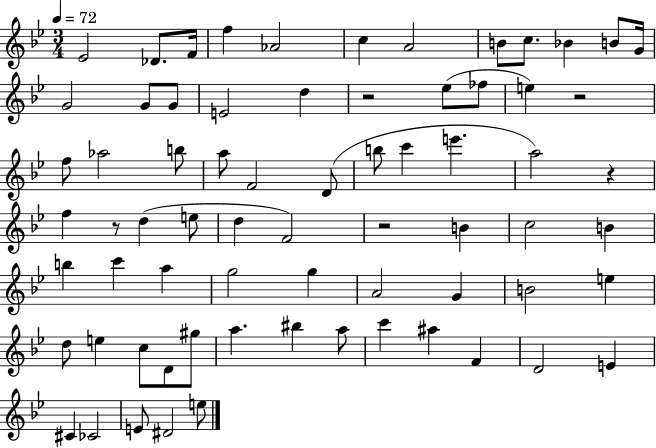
{
  \clef treble
  \numericTimeSignature
  \time 3/4
  \key bes \major
  \tempo 4 = 72
  ees'2 des'8. f'16 | f''4 aes'2 | c''4 a'2 | b'8 c''8. bes'4 b'8 g'16 | \break g'2 g'8 g'8 | e'2 d''4 | r2 ees''8( fes''8 | e''4) r2 | \break f''8 aes''2 b''8 | a''8 f'2 d'8( | b''8 c'''4 e'''4. | a''2) r4 | \break f''4 r8 d''4( e''8 | d''4 f'2) | r2 b'4 | c''2 b'4 | \break b''4 c'''4 a''4 | g''2 g''4 | a'2 g'4 | b'2 e''4 | \break d''8 e''4 c''8 d'8 gis''8 | a''4. bis''4 a''8 | c'''4 ais''4 f'4 | d'2 e'4 | \break cis'4 ces'2 | e'8 dis'2 e''8 | \bar "|."
}